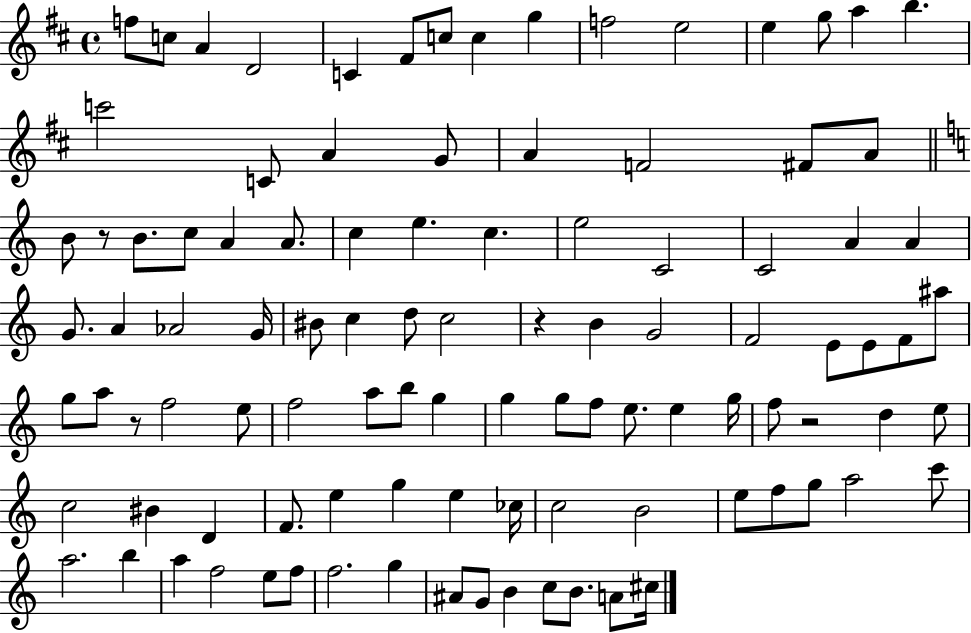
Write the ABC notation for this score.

X:1
T:
M:C
L:1/8
K:D
=f =c A2 D4 | =C2 F =c =c2 g2 | =f4 e4 | e2 g a2 b3 |
=c'4 =C A2 G | A2 =F4 ^F A ||
K:Am
B z B3/2 c A2 A3/2 | c2 e3 c3 | e4 C4 | C4 A2 A2 |
G3/2 A2 _A4 G/2 | ^B c2 d c4 | z2 B2 G4 | F4 E E F ^a |
g a z f4 e | f4 a b g2 | g2 g f e3/2 e2 g/2 | f z4 d2 e |
c4 ^B2 D2 | F3/2 e2 g2 e2 _c/2 | c4 B4 | e f g a4 c' |
a6 b2 | a2 f4 e f | f6 g2 | ^A G B2 c B3/2 =A ^c/2 |]